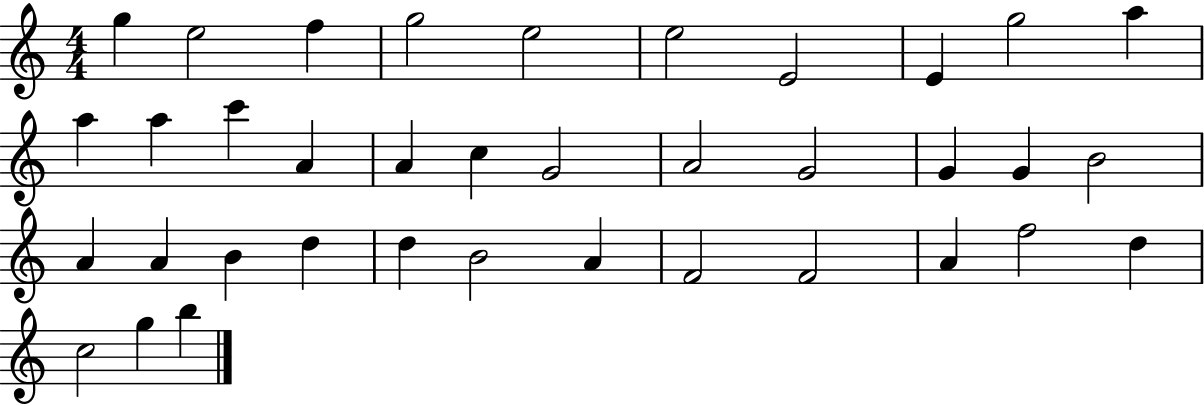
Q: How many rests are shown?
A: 0